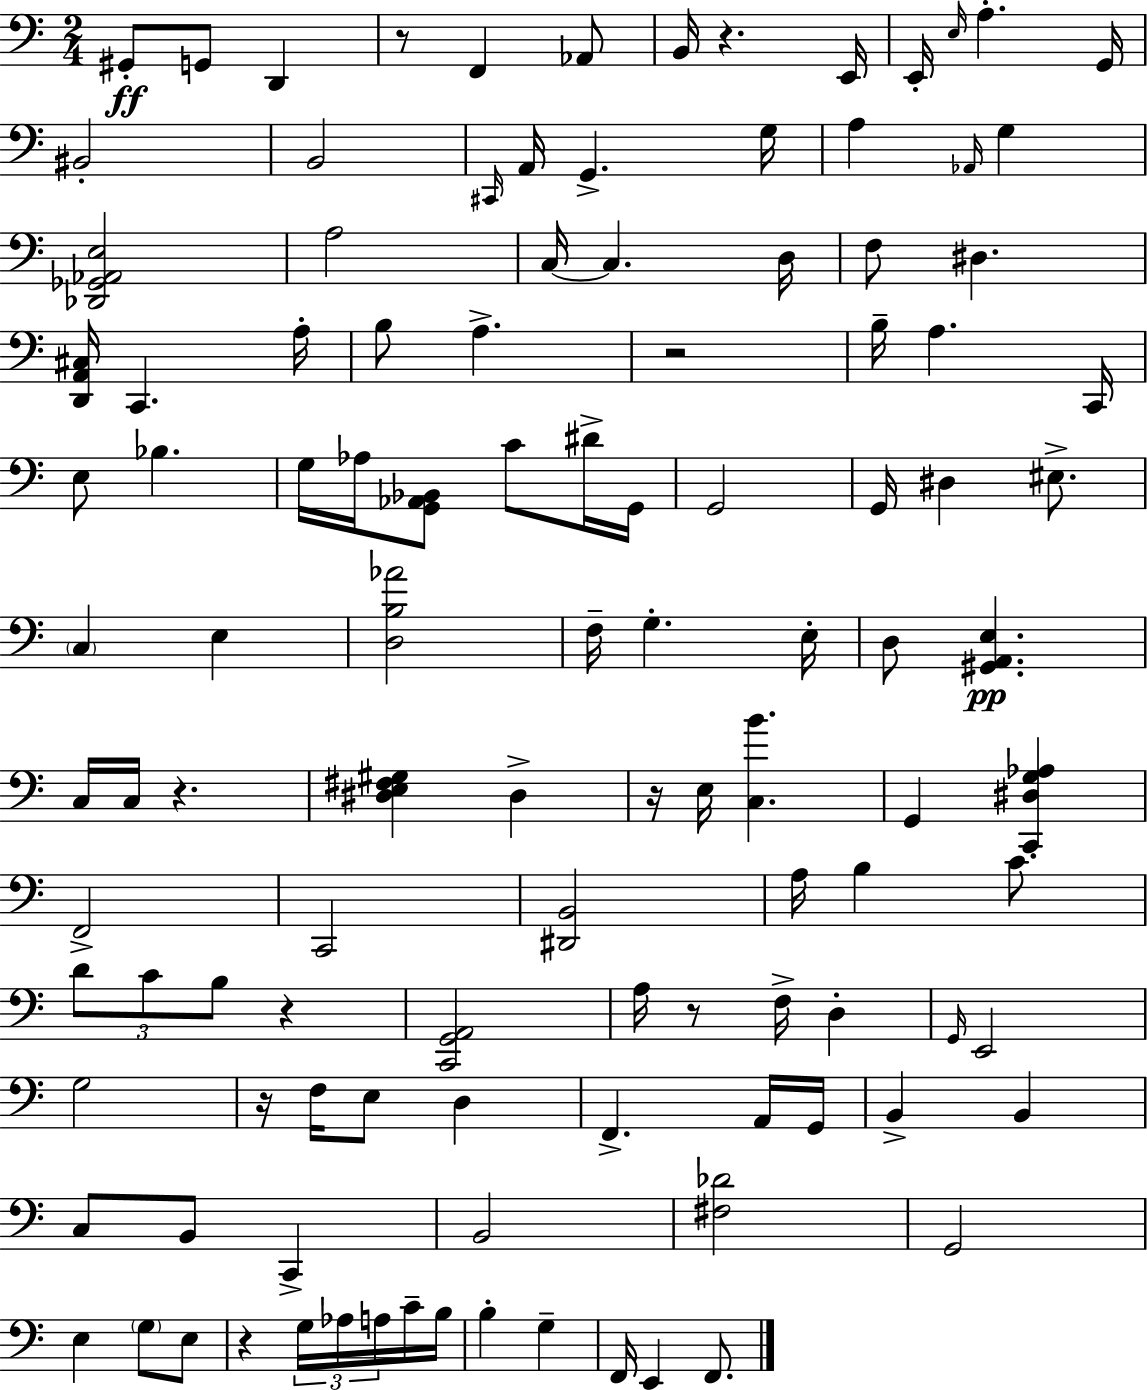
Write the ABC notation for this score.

X:1
T:
M:2/4
L:1/8
K:Am clef=bass
!ff!.^G,, =G,, D,,2 | z F,,2 _A,, | B,,/2 z3 E,,/2 | .E,,/2 {E,/2} .A,3 G,,/2 |
.^B,,4 | B,,4 | {^C,,/2} A,,/2 !accent!G,,3 G,/2 | A,2 {_A,,/2} G,2 |
[_D,,_G,,_A,,E,]4 | A,4 | C,/2- C,3 D,/2 | F, ^D,3 |
[D,,A,,^C,]/2 =C,,3 .A,/2 | B, !accent!A,3 | z4 | !tenuto!B,/2 A,3 C,,/2 |
E, _B,3 | G,/2 _A,/2 [G,,_A,,_B,,] C !accent!^D/2 G,,/2 | G,,4 | G,,/2 ^D,2 !accent!^E,3/2 |
C,2 E,2 | [D,B,_A]4 | !tenuto!F,/2 .G,3 .E,/2 | D, !pp![^G,,A,,E,]3 |
C,/2 C,/2 z3 | [^D,E,^F,^G,]2 !accent!^D,2 | z/2 E,/2 [C,B]3 | G,,2 [C,,^D,G,_A,]2 |
!accent!F,,4 | C,,4 | [^D,,B,,]4 | A,/2 B,2 C3/2 |
(3D C B, z2 | [C,,G,,A,,]4 | A,/2 z !accent!F,/2 .D,2 | {G,,/2} E,,4 |
G,4 | z/2 F,/2 E, D,2 | !accent!F,,3 A,,/2 G,,/2 | !accent!B,,2 B,,2 |
C, B,, !accent!C,,2 | B,,4 | [^F,_D]4 | G,,4 |
E,2 G, E, | z2 (3G,/2 _A,/2 =A,/2 !tenuto!C/2 B,/2 | .B,2 !tenuto!G,2 | F,,/2 E,,2 F,,3/2 |]